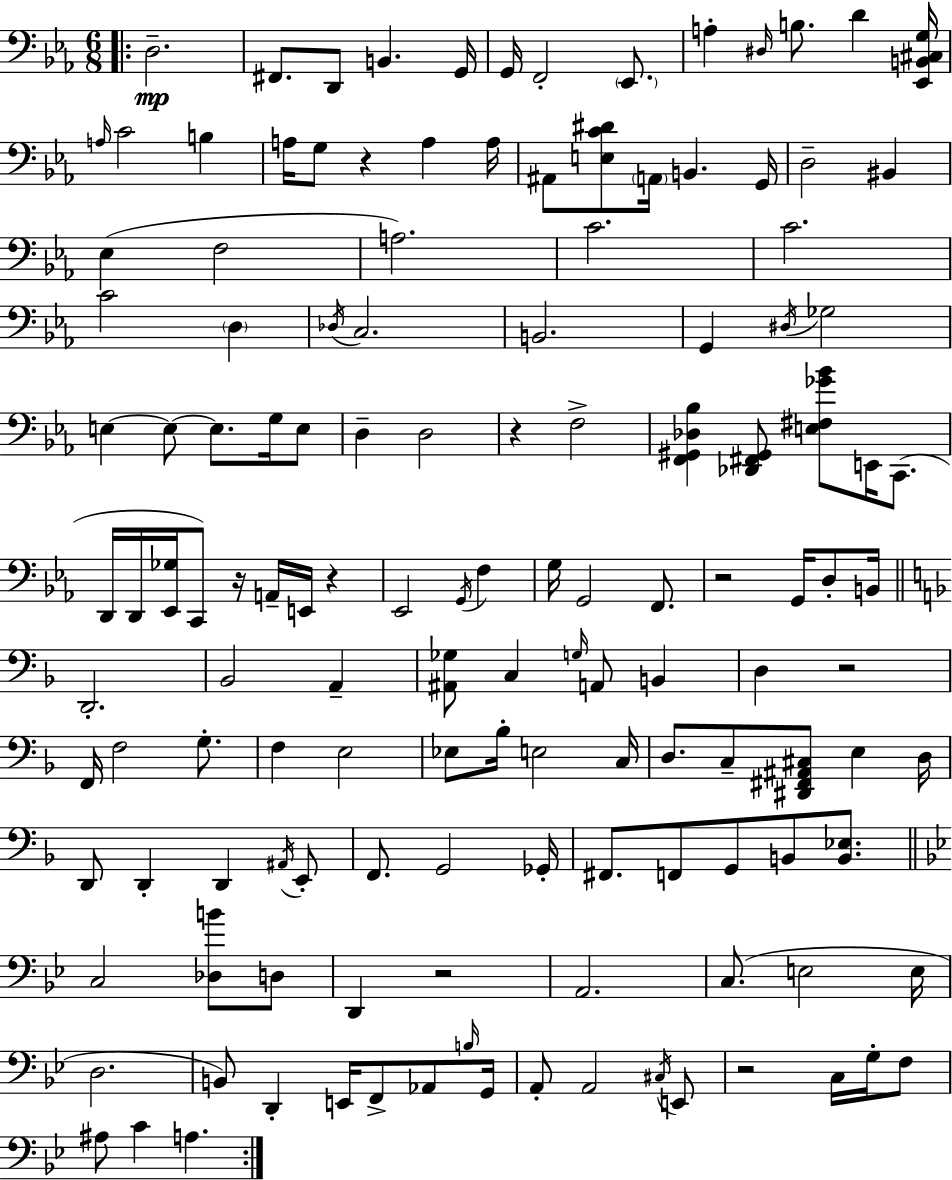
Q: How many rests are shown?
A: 8